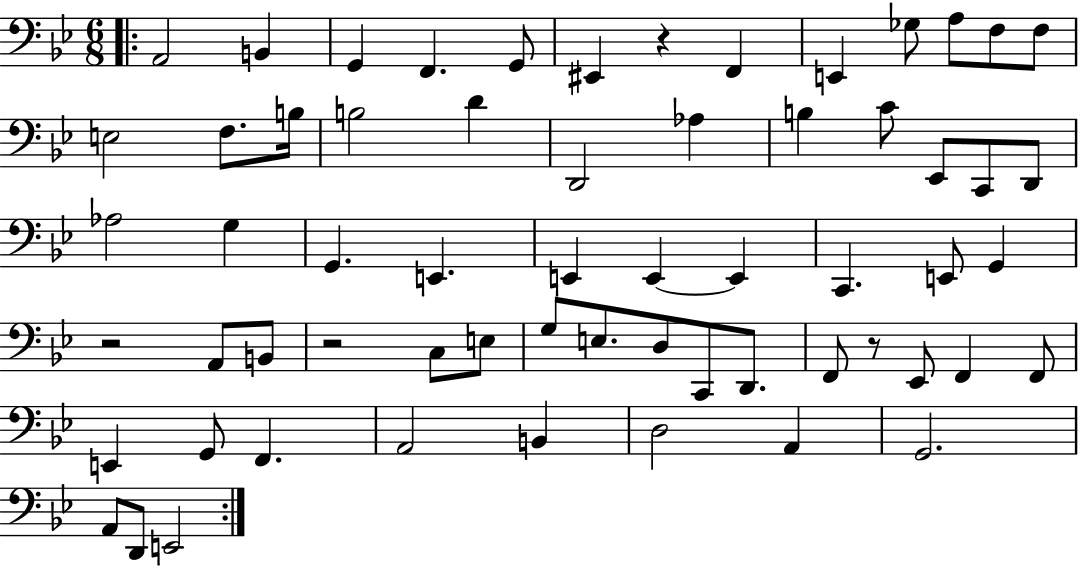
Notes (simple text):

A2/h B2/q G2/q F2/q. G2/e E#2/q R/q F2/q E2/q Gb3/e A3/e F3/e F3/e E3/h F3/e. B3/s B3/h D4/q D2/h Ab3/q B3/q C4/e Eb2/e C2/e D2/e Ab3/h G3/q G2/q. E2/q. E2/q E2/q E2/q C2/q. E2/e G2/q R/h A2/e B2/e R/h C3/e E3/e G3/e E3/e. D3/e C2/e D2/e. F2/e R/e Eb2/e F2/q F2/e E2/q G2/e F2/q. A2/h B2/q D3/h A2/q G2/h. A2/e D2/e E2/h